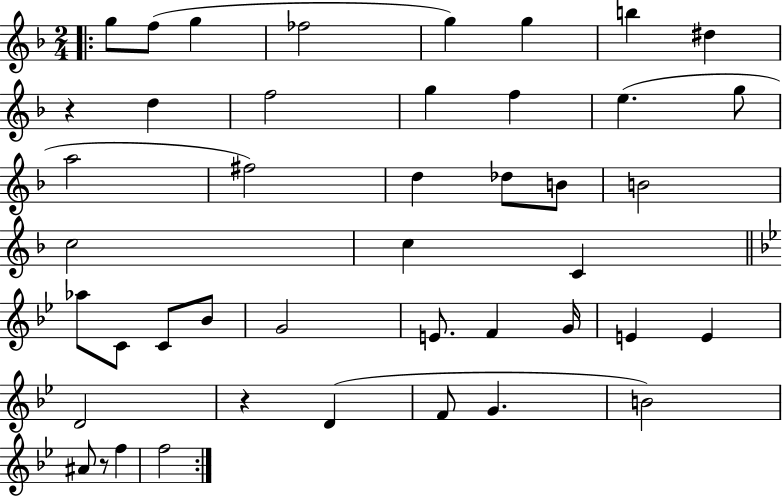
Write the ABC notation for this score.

X:1
T:
M:2/4
L:1/8
K:F
|: g (f g2 | _f4 | g2) g2 | =b2 ^d2 |
z2 d2 | f4 | g2 f2 | (e3 g |
a4 | ^f4) | d2 _d =B | =B4 |
c4 | c2 C2 ||
K:Bb
_a C C B | G4 | =E3/2 F2 G/2 | =E2 =E2 |
D4 | z2 (D2 | F G3 | =B4) |
^A z f2 | f4 :|